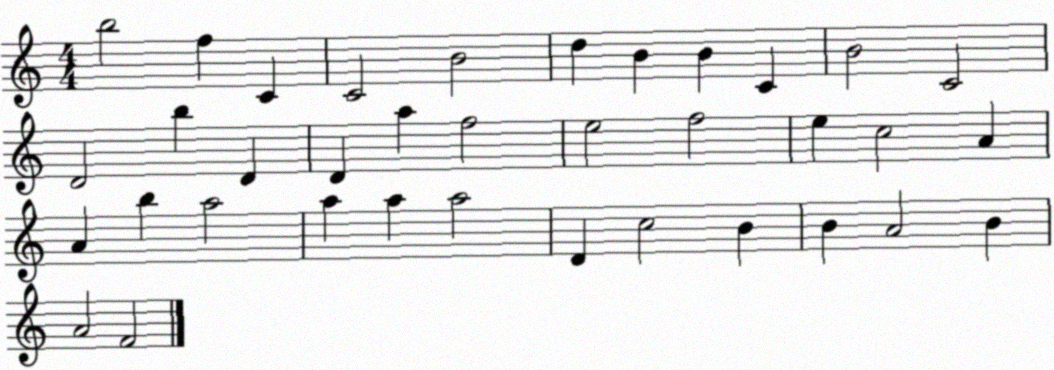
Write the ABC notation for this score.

X:1
T:
M:4/4
L:1/8
K:C
b4 f2 C2 | C4 B4 | d2 B2 B2 C2 | B4 C4 |
D4 b2 D2 | D2 a2 f4 | e4 f4 | e2 c4 A2 |
A2 b2 a4 | a2 a2 a4 | D2 c4 B2 | B2 A4 B2 |
A4 F4 |]